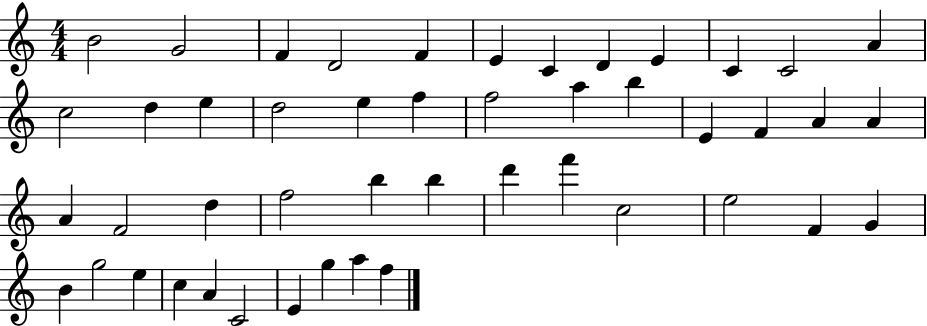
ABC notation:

X:1
T:
M:4/4
L:1/8
K:C
B4 G4 | F2 D4 F2 | E2 C2 D2 E2 | C2 C4 A2 |
c4 d2 e2 | d4 e2 f2 | f4 a2 b2 | E2 F2 A2 A2 |
A2 F4 d2 | f4 b2 b2 | d'2 f'2 c4 | e4 F2 G2 |
B2 g4 e2 | c2 A2 C4 | E2 g2 a2 f2 |]